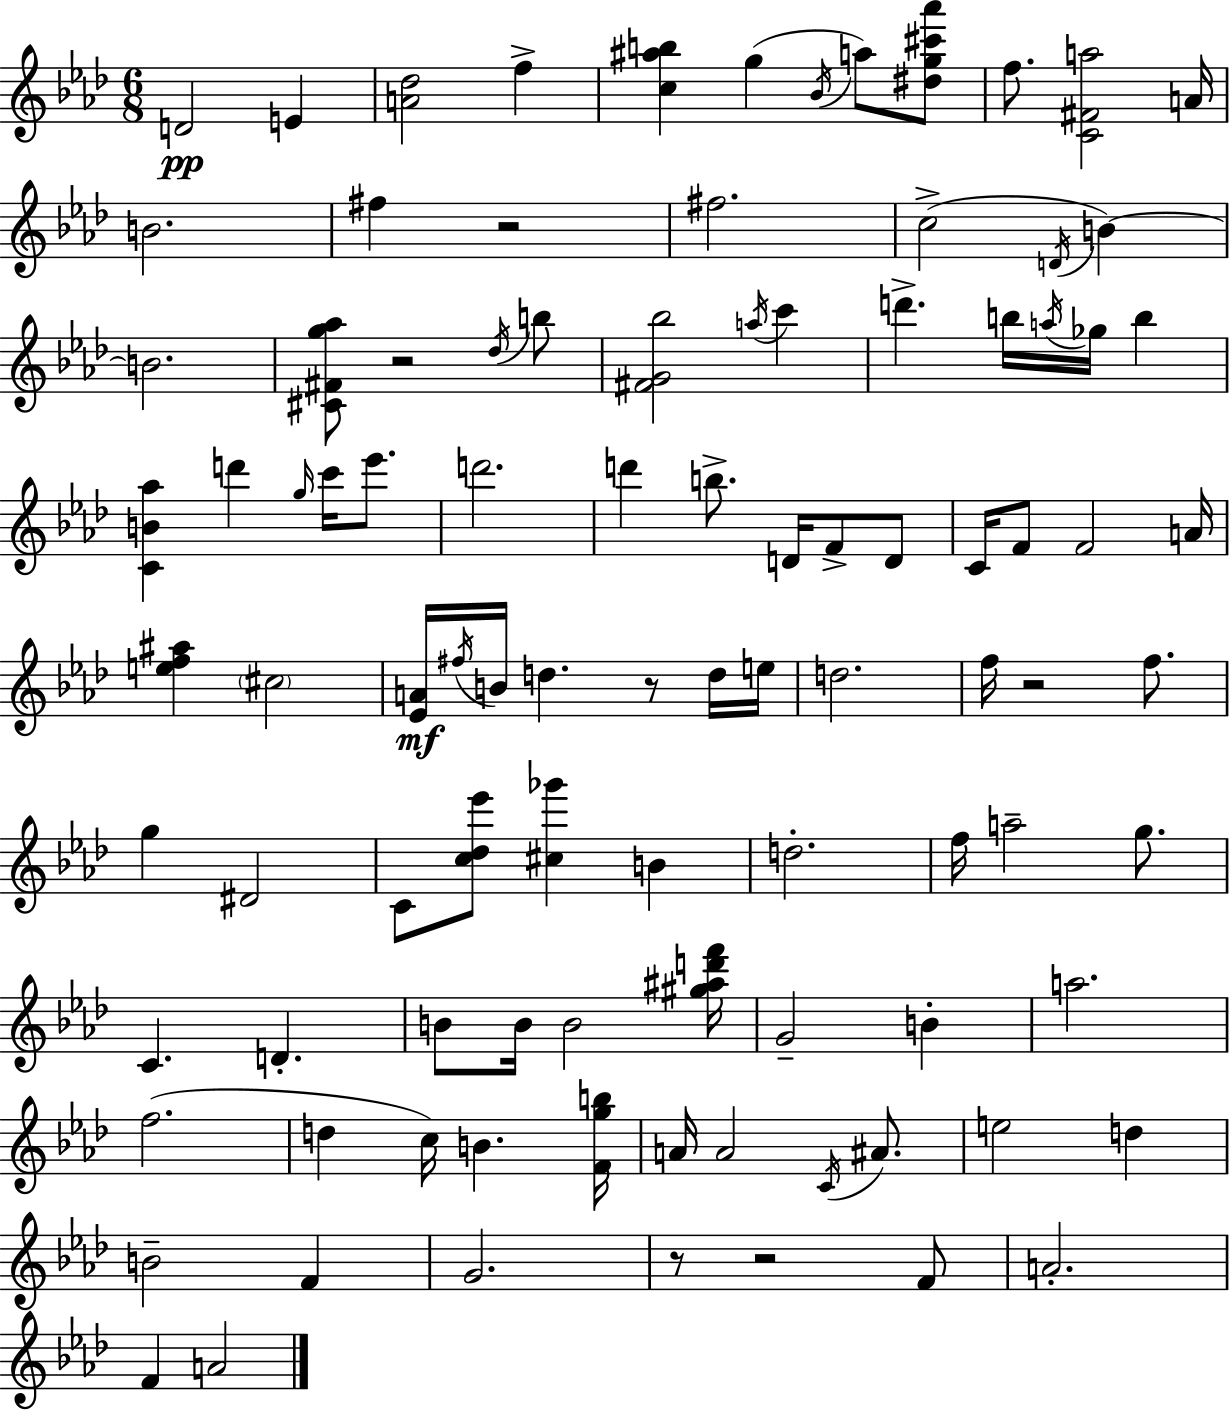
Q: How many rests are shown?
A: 6